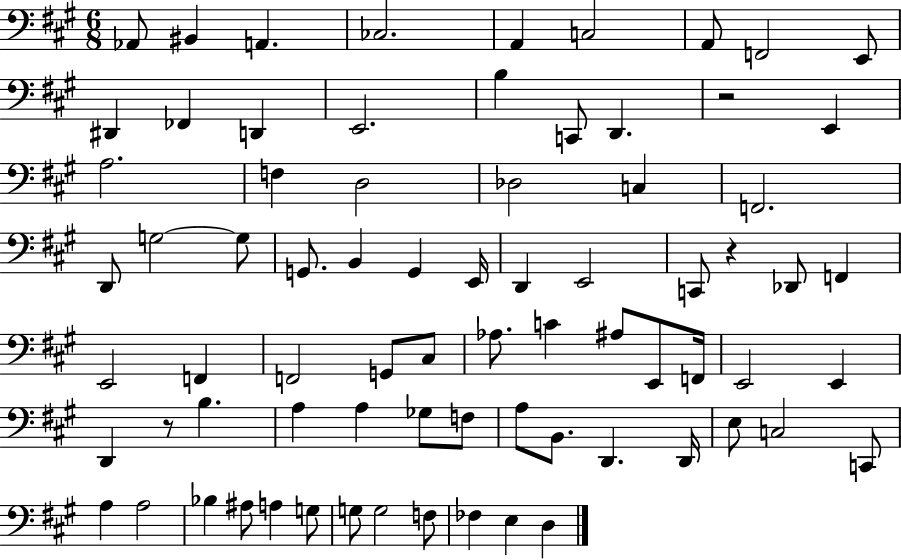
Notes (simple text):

Ab2/e B#2/q A2/q. Cb3/h. A2/q C3/h A2/e F2/h E2/e D#2/q Fb2/q D2/q E2/h. B3/q C2/e D2/q. R/h E2/q A3/h. F3/q D3/h Db3/h C3/q F2/h. D2/e G3/h G3/e G2/e. B2/q G2/q E2/s D2/q E2/h C2/e R/q Db2/e F2/q E2/h F2/q F2/h G2/e C#3/e Ab3/e. C4/q A#3/e E2/e F2/s E2/h E2/q D2/q R/e B3/q. A3/q A3/q Gb3/e F3/e A3/e B2/e. D2/q. D2/s E3/e C3/h C2/e A3/q A3/h Bb3/q A#3/e A3/q G3/e G3/e G3/h F3/e Fb3/q E3/q D3/q